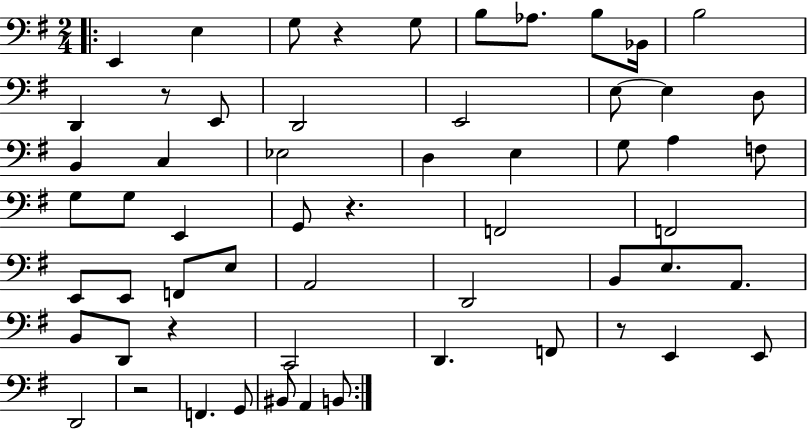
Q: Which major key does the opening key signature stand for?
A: G major